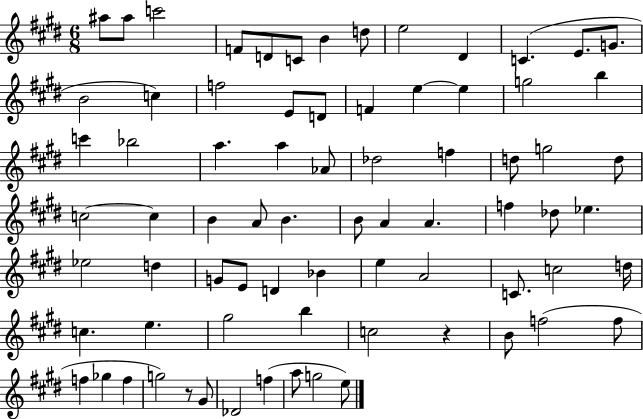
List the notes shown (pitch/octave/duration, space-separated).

A#5/e A#5/e C6/h F4/e D4/e C4/e B4/q D5/e E5/h D#4/q C4/q. E4/e. G4/e. B4/h C5/q F5/h E4/e D4/e F4/q E5/q E5/q G5/h B5/q C6/q Bb5/h A5/q. A5/q Ab4/e Db5/h F5/q D5/e G5/h D5/e C5/h C5/q B4/q A4/e B4/q. B4/e A4/q A4/q. F5/q Db5/e Eb5/q. Eb5/h D5/q G4/e E4/e D4/q Bb4/q E5/q A4/h C4/e. C5/h D5/s C5/q. E5/q. G#5/h B5/q C5/h R/q B4/e F5/h F5/e F5/q Gb5/q F5/q G5/h R/e G#4/e Db4/h F5/q A5/e G5/h E5/e